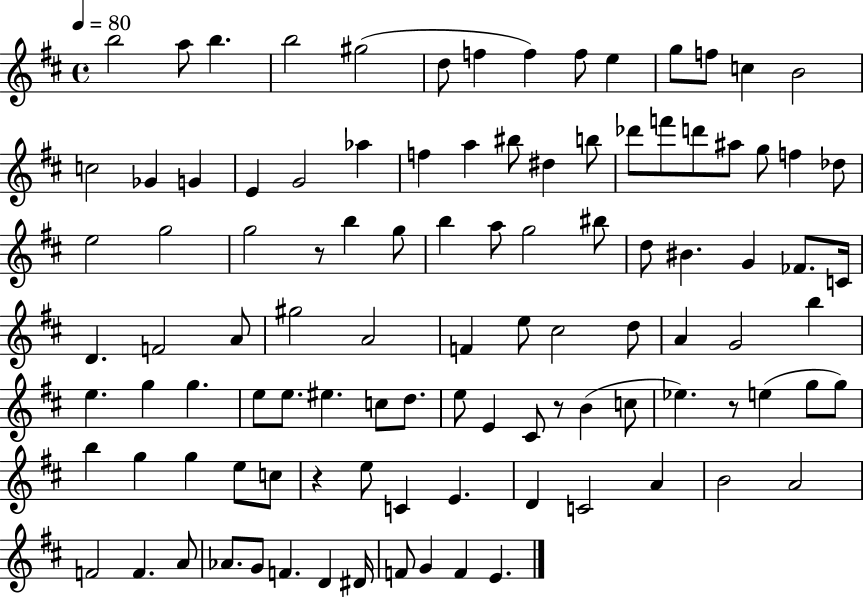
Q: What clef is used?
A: treble